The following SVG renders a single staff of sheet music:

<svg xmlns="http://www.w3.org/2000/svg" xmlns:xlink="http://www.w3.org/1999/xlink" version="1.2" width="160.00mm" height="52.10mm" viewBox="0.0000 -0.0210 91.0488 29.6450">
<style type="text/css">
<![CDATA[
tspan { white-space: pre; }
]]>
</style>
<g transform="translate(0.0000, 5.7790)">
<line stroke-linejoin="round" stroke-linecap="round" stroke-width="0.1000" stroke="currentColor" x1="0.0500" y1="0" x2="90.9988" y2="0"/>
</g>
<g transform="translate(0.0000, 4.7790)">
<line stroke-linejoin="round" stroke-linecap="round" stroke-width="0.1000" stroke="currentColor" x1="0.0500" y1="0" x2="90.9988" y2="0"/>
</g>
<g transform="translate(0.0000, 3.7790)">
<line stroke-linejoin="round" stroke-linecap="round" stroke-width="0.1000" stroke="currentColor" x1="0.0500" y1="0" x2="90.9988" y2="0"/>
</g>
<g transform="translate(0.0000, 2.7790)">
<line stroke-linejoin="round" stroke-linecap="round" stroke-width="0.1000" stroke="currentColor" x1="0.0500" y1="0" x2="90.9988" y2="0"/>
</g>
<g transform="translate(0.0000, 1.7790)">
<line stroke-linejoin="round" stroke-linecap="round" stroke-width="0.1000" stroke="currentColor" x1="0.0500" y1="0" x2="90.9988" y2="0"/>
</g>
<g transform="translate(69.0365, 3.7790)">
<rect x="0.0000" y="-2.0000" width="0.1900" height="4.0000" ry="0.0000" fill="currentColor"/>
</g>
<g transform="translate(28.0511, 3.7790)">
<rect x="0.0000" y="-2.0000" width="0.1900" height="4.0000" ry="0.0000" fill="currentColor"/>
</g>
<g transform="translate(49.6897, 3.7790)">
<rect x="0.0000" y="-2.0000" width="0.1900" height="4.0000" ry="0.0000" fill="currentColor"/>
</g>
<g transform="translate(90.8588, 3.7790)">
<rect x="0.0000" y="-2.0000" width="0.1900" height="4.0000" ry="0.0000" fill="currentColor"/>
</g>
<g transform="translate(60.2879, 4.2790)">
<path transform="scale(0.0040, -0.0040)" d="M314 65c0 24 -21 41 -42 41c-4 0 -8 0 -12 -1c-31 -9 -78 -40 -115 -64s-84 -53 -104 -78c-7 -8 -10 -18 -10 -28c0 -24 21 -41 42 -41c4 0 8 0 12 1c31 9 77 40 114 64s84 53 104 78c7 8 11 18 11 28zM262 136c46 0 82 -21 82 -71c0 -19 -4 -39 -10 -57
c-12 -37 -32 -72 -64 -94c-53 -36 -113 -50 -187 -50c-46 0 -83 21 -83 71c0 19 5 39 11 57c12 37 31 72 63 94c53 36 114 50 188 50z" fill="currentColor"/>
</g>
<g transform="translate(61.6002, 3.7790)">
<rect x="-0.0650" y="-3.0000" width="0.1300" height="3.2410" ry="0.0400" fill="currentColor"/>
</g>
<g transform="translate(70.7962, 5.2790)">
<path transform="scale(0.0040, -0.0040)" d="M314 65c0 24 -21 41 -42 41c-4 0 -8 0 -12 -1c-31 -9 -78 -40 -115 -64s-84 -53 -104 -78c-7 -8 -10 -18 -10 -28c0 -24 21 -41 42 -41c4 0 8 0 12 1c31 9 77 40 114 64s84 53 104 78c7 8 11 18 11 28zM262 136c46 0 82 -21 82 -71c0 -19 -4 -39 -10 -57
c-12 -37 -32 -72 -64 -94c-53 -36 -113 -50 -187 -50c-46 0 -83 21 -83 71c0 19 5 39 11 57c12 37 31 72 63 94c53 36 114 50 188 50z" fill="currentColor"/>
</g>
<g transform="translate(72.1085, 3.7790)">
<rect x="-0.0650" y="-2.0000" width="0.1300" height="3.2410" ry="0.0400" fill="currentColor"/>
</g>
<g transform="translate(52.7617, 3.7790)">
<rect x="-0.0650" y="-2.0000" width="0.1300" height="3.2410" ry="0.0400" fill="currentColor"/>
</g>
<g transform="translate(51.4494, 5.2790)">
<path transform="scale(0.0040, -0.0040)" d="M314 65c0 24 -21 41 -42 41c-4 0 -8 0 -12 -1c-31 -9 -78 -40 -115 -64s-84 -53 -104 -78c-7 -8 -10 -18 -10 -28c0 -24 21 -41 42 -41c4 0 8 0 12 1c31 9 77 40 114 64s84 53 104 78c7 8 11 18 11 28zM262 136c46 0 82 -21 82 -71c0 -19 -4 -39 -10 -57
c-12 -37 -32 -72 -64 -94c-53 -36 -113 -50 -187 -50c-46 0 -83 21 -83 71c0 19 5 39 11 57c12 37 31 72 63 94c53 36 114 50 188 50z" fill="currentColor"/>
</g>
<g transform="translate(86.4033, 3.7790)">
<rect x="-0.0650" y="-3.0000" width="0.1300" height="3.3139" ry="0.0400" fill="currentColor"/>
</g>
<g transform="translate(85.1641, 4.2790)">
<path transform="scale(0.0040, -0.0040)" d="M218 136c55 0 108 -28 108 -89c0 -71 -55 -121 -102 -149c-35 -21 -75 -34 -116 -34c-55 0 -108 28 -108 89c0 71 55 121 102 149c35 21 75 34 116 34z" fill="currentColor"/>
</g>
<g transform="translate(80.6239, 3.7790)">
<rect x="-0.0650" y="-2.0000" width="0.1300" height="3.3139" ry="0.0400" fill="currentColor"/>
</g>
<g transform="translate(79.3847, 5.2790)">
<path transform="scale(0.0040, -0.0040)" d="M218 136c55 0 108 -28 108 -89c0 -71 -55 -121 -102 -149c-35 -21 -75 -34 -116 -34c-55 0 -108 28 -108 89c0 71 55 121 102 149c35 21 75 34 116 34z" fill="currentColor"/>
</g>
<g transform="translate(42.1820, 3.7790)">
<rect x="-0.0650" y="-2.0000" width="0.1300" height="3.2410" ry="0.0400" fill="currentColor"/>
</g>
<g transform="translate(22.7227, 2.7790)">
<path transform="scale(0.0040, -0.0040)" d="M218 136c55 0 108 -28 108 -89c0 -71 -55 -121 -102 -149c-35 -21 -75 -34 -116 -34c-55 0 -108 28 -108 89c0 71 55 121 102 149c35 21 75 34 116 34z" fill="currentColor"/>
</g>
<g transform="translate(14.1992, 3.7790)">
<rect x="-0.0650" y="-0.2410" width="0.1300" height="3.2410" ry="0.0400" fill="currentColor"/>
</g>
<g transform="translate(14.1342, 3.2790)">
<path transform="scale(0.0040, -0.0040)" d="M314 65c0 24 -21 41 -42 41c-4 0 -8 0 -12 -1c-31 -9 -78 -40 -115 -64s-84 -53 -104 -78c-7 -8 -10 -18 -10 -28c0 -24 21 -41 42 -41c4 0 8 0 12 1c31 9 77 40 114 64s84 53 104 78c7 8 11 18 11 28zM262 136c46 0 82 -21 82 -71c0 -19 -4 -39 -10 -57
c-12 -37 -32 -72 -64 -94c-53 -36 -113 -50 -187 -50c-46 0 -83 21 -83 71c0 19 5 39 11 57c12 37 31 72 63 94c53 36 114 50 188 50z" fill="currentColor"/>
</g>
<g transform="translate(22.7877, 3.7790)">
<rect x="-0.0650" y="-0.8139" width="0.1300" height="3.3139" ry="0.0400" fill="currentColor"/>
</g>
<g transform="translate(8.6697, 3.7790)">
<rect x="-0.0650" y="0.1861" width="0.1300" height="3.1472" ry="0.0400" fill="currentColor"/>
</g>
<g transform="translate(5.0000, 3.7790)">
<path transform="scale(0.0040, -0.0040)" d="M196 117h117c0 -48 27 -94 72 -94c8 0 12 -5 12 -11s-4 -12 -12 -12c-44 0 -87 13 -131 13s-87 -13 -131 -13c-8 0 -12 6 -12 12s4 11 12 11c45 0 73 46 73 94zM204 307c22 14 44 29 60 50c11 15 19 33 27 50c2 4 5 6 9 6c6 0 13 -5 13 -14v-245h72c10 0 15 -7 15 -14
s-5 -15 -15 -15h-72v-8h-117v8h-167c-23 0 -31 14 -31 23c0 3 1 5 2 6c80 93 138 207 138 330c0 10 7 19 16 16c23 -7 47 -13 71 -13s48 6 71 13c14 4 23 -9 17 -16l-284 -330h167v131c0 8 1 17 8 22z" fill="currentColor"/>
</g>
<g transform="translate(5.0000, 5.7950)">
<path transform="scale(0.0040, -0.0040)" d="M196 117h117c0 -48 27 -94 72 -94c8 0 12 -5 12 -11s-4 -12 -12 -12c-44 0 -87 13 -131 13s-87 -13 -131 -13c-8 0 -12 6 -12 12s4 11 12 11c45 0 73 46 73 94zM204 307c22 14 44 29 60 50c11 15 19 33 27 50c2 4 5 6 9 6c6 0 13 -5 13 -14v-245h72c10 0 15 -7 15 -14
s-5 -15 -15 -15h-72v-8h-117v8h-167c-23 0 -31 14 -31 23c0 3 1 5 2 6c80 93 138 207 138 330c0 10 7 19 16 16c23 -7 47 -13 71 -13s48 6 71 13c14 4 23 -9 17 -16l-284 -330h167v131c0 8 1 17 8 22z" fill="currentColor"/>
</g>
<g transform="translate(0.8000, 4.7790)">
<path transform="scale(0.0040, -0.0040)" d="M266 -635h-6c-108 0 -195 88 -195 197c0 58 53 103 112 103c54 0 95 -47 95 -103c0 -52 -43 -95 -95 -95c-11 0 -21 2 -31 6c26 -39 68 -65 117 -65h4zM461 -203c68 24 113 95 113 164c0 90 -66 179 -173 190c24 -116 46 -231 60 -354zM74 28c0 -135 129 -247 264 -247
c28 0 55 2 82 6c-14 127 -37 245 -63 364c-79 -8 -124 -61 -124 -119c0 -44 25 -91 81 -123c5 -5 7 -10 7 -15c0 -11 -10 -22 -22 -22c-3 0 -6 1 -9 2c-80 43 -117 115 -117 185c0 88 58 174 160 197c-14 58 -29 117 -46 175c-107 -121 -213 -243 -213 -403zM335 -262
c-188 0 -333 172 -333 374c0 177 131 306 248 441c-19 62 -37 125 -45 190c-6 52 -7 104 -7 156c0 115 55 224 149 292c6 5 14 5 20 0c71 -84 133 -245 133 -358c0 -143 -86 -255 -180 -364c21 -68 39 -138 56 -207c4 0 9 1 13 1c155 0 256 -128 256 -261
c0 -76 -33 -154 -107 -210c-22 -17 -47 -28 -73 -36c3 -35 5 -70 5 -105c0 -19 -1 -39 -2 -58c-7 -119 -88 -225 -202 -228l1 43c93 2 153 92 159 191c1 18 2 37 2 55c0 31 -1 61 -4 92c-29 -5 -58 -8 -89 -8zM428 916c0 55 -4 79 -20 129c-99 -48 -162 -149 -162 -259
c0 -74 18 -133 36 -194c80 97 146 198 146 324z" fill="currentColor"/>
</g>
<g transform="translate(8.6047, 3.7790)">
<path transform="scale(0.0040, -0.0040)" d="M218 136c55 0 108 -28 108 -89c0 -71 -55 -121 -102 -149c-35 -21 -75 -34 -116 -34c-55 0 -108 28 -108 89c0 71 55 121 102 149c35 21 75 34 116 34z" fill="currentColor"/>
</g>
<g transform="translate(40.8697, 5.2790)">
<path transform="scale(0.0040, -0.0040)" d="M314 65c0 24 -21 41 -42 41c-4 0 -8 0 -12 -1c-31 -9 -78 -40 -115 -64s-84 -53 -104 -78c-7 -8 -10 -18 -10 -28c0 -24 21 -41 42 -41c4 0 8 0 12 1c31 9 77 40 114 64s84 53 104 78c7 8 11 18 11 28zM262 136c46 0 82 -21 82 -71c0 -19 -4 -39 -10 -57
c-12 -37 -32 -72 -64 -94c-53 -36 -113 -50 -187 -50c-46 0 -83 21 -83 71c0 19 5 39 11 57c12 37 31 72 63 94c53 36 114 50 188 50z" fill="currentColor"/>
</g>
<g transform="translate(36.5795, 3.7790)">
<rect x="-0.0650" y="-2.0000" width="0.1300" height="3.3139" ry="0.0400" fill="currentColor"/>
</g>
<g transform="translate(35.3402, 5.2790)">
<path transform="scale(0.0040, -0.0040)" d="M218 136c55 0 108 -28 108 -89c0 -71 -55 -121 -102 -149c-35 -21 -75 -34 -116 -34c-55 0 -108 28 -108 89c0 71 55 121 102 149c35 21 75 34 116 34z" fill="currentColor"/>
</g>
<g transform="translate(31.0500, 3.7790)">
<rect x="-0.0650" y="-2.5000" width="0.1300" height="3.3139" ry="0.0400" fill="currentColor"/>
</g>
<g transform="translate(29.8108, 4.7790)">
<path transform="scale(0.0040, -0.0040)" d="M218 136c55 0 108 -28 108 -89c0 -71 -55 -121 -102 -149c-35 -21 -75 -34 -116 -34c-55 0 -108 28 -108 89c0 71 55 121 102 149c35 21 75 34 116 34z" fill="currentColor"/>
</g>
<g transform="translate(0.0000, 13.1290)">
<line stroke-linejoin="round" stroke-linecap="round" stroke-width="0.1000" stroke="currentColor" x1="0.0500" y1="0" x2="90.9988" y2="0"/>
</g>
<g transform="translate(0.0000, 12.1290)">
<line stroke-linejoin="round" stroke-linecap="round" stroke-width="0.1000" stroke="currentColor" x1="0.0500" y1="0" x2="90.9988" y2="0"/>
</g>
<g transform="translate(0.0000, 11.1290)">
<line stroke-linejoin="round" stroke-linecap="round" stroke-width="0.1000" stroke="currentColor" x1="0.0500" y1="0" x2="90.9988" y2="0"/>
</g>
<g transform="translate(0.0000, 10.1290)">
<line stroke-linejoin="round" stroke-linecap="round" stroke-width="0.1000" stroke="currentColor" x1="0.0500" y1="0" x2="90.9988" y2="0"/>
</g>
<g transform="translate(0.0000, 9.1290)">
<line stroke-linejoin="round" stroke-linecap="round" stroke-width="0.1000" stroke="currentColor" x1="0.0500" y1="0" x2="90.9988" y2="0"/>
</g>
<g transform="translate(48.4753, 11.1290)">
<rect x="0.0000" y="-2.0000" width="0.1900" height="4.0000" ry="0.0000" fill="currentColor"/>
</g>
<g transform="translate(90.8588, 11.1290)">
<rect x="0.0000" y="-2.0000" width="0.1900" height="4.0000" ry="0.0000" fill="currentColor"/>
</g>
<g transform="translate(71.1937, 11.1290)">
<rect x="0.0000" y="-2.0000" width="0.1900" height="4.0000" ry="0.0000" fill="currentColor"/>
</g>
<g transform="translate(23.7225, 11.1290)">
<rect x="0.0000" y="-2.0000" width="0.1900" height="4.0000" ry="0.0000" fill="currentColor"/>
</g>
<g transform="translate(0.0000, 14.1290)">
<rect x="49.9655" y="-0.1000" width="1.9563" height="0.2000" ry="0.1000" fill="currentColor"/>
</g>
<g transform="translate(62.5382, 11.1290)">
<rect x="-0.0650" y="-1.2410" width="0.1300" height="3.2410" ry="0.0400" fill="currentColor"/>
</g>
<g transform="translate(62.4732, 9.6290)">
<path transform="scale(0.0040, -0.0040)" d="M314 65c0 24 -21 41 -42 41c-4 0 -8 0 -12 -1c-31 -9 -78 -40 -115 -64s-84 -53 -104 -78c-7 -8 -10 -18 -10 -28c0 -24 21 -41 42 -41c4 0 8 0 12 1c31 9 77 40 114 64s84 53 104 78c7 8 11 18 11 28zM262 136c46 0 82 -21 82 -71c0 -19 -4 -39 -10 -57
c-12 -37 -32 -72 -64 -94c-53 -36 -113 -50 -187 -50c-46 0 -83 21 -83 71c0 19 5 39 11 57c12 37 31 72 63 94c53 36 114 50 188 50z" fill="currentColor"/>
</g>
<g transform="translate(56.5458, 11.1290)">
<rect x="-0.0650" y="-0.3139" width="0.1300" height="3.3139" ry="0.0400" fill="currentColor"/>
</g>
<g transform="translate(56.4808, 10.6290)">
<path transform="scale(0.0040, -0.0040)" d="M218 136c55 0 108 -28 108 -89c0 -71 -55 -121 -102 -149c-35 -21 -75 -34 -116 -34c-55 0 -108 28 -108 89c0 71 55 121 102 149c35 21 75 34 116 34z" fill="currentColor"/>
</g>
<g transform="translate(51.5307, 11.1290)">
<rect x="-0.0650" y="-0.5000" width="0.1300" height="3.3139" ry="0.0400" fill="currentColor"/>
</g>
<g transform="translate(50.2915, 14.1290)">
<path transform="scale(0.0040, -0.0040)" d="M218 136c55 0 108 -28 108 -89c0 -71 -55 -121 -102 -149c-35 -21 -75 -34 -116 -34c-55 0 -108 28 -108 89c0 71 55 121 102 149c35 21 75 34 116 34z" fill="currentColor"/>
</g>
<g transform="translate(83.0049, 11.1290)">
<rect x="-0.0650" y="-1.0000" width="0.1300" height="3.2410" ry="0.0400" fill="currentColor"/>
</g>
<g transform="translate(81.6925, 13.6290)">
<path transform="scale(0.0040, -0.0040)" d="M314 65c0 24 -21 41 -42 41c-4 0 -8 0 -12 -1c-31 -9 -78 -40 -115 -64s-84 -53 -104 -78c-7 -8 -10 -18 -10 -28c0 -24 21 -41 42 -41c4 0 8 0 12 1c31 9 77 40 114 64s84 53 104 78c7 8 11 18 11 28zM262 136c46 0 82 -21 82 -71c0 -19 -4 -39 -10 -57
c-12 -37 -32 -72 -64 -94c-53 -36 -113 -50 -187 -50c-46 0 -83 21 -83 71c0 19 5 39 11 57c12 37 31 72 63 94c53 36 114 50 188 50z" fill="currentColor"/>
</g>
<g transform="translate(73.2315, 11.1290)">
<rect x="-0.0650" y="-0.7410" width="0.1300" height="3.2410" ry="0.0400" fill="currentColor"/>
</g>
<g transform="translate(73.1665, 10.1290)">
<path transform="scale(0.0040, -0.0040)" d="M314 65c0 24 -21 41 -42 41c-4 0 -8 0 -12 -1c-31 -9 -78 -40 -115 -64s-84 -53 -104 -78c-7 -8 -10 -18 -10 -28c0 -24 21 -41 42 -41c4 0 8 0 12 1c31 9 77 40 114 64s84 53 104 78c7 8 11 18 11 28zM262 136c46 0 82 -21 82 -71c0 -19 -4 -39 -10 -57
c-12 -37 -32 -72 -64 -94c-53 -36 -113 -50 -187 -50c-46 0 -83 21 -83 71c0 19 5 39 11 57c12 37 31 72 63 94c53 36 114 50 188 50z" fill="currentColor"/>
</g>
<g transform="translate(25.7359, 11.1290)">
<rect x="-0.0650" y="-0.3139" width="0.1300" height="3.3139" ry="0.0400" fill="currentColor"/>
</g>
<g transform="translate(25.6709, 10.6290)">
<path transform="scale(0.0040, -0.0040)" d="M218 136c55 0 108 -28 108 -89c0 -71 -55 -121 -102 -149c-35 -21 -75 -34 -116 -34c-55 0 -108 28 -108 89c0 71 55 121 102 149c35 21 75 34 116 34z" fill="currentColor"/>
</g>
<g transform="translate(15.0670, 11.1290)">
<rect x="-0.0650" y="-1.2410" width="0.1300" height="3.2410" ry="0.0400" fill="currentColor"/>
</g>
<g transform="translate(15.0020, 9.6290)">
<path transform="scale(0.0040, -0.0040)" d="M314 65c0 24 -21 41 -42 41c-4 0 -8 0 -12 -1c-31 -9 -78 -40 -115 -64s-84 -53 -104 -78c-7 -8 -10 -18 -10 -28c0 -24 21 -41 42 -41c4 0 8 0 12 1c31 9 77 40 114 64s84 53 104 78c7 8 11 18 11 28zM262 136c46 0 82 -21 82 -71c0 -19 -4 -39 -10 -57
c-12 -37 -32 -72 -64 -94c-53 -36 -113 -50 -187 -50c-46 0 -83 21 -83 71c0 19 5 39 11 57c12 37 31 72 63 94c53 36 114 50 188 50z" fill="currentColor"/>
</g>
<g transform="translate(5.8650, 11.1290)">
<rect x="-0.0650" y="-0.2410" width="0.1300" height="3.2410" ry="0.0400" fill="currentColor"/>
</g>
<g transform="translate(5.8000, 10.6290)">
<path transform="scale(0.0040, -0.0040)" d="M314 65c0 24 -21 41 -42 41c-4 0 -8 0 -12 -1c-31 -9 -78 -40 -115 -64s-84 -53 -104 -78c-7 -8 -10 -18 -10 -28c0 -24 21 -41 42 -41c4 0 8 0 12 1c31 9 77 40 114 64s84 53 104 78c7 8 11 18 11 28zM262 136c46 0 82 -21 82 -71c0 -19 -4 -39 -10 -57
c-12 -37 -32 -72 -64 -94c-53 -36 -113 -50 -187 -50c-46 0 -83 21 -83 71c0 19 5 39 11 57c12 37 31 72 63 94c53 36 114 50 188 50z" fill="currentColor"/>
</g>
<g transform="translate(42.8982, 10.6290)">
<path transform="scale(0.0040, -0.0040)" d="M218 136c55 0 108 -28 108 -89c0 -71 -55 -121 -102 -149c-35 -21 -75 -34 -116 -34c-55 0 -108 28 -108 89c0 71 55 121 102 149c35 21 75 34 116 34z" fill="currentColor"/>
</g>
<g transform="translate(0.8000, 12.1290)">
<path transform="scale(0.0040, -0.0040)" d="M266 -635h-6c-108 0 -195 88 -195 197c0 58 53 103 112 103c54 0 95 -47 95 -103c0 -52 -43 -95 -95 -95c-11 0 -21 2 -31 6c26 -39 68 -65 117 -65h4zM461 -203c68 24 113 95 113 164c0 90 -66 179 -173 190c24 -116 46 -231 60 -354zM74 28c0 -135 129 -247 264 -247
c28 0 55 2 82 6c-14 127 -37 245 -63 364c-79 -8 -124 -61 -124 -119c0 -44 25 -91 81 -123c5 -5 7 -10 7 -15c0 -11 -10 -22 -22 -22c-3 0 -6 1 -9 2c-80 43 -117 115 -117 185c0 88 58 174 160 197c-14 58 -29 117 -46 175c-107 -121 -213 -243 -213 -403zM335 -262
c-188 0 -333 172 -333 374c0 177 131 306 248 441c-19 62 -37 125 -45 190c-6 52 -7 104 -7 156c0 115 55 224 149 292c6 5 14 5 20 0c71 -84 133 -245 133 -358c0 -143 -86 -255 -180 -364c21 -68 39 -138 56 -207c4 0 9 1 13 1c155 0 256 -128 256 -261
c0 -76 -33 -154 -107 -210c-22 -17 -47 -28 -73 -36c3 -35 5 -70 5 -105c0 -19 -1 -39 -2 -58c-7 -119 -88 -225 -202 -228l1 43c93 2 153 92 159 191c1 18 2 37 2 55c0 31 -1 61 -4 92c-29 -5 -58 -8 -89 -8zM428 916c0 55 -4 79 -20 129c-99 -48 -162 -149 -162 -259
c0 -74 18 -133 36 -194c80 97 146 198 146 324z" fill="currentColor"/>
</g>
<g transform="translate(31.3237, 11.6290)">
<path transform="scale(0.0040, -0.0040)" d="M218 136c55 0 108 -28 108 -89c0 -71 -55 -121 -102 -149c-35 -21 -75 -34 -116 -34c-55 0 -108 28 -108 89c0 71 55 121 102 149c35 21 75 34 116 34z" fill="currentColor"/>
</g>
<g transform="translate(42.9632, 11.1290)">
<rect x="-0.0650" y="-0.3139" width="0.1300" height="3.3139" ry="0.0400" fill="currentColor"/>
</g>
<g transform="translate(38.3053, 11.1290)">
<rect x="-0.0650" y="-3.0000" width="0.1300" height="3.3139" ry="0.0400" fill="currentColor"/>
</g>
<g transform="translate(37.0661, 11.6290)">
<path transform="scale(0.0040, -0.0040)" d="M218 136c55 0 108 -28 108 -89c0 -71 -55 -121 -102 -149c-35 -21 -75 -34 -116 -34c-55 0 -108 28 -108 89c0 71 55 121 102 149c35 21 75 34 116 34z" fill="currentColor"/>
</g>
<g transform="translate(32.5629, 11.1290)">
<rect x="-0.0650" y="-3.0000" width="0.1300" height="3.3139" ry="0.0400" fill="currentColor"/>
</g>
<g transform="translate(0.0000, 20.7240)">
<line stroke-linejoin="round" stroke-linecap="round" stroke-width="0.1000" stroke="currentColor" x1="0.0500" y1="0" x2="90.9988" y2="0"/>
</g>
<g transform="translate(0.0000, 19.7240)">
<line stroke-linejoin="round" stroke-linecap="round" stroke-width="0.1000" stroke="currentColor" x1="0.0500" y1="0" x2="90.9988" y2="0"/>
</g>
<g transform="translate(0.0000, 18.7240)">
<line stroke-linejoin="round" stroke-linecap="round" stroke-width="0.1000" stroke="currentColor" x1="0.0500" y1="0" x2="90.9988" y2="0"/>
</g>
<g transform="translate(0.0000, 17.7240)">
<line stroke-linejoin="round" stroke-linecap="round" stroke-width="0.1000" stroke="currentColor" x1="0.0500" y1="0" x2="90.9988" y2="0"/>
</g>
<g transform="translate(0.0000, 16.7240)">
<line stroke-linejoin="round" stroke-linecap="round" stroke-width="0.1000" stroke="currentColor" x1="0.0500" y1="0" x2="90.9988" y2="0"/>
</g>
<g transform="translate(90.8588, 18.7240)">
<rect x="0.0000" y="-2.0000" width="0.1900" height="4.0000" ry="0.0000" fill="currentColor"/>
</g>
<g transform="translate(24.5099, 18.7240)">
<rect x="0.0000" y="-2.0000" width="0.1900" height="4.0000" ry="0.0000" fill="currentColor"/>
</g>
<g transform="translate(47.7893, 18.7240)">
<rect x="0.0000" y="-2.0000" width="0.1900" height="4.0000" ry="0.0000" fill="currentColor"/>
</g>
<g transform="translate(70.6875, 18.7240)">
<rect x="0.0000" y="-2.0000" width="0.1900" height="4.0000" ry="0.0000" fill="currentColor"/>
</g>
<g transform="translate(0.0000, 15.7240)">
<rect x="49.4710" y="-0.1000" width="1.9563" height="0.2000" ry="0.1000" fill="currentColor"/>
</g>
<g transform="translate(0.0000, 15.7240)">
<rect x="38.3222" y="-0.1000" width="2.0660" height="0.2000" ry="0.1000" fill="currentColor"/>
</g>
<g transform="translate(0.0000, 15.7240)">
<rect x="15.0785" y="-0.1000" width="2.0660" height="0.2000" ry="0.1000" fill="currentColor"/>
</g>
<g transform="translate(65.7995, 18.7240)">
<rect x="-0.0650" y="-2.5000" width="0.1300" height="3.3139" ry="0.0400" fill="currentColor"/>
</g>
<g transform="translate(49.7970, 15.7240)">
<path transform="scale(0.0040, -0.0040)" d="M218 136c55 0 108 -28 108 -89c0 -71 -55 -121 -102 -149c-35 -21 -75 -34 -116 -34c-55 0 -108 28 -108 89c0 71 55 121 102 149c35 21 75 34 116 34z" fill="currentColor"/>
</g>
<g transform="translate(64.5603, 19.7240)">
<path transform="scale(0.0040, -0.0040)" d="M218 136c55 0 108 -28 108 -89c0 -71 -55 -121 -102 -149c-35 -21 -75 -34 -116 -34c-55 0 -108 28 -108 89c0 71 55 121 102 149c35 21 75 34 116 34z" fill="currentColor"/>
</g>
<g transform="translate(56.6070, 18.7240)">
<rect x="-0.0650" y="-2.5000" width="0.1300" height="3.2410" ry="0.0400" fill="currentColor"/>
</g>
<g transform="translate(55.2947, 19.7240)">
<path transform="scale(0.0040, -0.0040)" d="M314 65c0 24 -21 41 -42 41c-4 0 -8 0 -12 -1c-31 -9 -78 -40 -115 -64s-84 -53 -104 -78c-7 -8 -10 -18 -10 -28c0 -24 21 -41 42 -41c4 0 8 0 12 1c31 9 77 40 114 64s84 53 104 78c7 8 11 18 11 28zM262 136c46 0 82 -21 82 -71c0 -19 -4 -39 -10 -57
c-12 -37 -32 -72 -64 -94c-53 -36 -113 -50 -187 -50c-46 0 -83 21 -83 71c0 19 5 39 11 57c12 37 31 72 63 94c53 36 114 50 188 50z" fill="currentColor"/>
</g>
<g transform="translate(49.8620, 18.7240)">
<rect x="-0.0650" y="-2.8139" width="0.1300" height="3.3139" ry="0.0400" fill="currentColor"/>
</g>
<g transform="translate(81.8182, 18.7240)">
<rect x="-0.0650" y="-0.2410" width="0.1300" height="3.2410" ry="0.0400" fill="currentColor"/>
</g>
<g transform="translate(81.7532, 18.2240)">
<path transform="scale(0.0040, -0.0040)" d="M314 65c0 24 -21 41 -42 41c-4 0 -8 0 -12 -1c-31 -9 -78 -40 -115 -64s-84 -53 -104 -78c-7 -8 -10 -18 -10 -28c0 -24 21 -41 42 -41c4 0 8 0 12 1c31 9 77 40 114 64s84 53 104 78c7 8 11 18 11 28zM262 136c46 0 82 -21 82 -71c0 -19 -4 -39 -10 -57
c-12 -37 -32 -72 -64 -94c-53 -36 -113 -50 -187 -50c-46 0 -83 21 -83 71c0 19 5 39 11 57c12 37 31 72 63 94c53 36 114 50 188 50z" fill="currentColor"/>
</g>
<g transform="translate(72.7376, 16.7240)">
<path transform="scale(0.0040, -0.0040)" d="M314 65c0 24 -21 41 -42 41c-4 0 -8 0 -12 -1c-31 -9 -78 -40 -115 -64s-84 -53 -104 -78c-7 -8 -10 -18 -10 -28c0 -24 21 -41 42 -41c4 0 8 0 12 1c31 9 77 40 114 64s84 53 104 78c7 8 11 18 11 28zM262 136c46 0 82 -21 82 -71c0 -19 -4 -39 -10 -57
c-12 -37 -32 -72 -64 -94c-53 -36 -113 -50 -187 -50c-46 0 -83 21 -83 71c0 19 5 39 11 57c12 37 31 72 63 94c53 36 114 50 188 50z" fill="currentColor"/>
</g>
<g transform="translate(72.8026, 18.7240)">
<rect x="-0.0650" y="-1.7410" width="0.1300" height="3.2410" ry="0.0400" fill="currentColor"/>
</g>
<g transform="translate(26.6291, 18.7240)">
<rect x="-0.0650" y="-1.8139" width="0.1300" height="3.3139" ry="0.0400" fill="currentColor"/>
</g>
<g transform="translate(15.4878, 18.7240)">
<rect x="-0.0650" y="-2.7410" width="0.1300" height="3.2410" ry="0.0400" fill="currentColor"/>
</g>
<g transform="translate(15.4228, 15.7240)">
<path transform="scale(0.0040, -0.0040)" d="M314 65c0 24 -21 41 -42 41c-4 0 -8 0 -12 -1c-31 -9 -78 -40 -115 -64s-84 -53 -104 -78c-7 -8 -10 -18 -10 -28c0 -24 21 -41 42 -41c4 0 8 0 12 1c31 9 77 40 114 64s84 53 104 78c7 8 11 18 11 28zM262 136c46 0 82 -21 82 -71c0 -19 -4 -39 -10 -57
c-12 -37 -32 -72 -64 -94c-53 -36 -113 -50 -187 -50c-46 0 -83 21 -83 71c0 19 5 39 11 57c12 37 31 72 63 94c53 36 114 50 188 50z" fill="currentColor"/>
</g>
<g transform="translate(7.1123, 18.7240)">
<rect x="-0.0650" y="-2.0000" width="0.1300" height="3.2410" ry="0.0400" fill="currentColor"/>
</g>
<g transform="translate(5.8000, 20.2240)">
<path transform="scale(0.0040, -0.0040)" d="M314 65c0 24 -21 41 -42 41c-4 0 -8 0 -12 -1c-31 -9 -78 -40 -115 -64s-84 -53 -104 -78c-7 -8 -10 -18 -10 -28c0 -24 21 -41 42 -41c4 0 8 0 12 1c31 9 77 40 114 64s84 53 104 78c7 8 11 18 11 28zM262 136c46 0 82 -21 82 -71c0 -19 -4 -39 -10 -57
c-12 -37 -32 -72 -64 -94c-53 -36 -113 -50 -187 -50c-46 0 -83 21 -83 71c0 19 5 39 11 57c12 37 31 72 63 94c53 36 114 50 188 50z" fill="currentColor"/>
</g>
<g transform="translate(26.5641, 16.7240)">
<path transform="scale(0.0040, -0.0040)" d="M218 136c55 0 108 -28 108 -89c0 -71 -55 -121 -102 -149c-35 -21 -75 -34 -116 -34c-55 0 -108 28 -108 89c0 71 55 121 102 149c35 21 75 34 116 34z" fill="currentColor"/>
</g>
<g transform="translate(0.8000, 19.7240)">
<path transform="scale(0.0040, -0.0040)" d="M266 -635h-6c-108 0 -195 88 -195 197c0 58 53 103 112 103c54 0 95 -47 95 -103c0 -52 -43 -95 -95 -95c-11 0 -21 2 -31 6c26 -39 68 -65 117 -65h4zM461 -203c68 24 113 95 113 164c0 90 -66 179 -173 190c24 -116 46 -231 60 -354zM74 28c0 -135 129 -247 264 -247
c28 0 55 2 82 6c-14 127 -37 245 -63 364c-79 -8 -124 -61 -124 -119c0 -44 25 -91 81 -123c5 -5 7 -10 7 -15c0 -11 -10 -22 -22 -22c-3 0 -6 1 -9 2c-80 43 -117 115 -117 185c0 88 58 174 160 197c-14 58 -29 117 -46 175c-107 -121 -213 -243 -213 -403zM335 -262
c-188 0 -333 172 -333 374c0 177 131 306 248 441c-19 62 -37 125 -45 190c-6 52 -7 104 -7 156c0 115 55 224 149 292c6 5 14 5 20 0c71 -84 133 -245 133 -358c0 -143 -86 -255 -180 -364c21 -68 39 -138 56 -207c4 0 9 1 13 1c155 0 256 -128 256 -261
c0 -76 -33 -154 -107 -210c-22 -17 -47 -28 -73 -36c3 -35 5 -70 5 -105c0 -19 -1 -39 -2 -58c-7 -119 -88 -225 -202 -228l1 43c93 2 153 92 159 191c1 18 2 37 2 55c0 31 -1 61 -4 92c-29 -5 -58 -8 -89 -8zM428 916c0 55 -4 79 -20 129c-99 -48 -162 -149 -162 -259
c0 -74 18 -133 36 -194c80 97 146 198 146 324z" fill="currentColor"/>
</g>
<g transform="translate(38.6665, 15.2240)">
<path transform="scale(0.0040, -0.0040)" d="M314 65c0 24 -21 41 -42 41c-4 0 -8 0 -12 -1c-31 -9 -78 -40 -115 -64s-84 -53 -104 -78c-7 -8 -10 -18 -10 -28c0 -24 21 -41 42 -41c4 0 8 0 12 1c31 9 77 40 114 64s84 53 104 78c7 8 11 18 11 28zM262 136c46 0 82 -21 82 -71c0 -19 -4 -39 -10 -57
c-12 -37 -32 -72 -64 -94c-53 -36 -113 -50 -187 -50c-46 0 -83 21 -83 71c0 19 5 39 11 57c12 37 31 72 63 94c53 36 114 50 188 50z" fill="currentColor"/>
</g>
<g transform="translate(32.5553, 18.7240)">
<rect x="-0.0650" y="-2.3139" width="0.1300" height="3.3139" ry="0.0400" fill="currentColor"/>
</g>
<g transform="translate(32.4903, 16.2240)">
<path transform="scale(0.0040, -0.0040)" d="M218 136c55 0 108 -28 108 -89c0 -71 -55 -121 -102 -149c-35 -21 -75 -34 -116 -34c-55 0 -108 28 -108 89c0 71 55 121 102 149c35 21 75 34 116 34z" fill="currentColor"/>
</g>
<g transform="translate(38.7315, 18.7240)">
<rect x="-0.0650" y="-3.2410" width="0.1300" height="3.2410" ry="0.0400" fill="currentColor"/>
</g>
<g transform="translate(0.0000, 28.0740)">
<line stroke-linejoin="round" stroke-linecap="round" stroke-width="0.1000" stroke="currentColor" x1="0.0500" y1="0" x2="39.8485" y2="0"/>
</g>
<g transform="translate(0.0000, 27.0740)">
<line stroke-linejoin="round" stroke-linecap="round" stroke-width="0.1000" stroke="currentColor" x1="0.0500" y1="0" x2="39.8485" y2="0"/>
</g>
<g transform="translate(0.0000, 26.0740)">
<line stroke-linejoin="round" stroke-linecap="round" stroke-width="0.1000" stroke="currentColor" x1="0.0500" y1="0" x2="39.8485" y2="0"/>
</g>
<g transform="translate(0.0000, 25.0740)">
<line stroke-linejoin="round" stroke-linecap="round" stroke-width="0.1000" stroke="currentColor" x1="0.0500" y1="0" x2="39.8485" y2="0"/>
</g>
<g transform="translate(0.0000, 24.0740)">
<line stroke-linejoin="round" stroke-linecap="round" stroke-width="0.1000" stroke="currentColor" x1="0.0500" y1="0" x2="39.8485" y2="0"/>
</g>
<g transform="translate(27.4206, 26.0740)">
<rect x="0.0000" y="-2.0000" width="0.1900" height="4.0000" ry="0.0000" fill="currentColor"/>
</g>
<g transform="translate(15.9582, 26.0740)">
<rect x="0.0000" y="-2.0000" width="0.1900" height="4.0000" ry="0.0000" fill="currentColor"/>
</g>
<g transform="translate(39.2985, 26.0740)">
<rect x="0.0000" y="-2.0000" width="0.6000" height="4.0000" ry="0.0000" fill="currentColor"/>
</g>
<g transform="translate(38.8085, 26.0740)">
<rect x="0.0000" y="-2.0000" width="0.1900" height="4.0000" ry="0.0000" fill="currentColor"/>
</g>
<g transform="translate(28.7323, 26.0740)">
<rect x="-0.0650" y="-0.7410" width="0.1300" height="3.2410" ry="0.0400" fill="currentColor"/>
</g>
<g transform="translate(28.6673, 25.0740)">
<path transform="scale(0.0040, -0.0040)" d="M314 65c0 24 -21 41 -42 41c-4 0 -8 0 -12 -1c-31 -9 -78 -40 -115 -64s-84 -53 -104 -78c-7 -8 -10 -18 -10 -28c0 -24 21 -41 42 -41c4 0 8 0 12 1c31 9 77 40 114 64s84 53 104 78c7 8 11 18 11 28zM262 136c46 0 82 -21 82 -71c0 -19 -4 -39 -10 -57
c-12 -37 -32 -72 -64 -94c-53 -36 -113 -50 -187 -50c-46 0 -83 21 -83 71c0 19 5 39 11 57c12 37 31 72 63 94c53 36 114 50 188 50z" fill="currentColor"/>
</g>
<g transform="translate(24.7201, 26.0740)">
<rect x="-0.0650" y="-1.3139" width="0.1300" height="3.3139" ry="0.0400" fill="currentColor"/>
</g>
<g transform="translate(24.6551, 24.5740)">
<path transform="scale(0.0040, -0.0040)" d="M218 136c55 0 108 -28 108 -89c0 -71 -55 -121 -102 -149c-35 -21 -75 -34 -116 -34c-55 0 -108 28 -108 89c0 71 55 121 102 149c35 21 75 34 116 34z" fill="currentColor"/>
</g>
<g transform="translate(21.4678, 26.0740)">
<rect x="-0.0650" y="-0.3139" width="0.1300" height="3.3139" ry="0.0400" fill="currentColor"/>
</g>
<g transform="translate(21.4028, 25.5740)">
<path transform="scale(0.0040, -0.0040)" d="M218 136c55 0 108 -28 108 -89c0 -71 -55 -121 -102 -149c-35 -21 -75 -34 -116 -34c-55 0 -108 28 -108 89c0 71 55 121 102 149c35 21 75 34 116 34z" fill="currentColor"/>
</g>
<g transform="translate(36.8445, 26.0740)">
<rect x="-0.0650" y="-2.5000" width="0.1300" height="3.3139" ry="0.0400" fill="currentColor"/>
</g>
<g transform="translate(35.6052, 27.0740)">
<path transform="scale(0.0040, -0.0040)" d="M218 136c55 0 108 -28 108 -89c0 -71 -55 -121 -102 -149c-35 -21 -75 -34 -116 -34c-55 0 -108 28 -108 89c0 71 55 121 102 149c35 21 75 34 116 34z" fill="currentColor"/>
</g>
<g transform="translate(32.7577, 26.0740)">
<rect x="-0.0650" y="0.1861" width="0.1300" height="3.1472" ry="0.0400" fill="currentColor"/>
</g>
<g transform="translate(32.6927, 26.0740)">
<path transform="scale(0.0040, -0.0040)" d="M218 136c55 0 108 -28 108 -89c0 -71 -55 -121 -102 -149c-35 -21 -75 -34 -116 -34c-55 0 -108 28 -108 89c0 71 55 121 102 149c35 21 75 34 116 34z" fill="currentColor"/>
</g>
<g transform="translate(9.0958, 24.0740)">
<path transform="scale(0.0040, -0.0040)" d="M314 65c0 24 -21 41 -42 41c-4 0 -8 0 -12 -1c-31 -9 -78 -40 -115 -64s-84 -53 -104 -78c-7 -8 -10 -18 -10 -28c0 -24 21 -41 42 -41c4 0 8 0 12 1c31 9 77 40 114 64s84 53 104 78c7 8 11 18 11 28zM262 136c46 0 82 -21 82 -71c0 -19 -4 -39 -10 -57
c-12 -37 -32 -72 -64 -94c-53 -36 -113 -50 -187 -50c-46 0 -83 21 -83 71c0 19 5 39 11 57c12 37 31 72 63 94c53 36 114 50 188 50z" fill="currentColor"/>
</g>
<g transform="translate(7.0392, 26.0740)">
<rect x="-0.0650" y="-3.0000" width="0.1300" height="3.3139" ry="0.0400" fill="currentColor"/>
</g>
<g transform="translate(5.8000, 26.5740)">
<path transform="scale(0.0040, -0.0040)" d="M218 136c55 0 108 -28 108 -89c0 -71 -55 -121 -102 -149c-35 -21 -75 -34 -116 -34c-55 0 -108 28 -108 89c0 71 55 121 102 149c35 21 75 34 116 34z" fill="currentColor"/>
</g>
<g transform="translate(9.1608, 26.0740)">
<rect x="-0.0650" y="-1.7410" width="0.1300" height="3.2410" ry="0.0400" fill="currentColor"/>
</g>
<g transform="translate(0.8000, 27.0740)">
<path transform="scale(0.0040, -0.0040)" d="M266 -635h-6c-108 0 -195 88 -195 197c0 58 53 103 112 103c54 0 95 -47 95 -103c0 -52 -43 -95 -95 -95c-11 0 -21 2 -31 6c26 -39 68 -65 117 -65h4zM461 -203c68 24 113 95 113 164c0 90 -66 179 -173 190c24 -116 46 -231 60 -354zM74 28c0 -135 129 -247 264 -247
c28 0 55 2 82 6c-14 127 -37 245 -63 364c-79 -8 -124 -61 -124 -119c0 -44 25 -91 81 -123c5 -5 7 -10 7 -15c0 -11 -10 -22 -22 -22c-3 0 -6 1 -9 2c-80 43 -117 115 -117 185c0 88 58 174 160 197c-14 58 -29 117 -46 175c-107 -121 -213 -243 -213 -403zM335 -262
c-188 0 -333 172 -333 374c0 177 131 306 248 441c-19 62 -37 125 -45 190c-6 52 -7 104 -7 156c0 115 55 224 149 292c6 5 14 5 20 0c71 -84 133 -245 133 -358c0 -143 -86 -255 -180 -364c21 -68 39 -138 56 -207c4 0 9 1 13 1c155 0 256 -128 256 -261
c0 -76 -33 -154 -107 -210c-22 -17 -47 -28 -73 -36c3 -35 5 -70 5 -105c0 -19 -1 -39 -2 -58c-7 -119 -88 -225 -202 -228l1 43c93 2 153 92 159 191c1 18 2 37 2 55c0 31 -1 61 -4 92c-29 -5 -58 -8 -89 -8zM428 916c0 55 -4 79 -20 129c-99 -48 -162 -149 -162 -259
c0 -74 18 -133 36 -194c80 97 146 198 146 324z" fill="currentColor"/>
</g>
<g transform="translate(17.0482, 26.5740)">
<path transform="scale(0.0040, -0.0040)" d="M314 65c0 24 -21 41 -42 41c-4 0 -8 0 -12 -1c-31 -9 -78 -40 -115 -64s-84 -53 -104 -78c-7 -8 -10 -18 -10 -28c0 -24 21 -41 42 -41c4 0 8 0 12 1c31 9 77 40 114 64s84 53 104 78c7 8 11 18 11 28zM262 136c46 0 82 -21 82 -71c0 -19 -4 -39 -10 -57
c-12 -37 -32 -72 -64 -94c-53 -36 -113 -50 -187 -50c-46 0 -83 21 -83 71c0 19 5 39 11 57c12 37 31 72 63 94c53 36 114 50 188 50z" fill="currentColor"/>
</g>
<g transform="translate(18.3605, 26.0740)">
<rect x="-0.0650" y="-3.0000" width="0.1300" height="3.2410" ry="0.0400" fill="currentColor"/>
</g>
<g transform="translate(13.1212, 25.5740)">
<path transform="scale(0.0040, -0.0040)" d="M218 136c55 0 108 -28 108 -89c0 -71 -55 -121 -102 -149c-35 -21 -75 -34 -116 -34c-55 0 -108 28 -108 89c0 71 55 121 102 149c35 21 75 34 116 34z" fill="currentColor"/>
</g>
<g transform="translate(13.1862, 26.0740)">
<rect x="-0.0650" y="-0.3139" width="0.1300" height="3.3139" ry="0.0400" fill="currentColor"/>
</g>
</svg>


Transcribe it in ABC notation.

X:1
T:
M:4/4
L:1/8
K:C
B2 c4 d2 | G2 F2 F4 | F4 A4 | F4 F2 A2 |
c4 e4 | c2 A2 A2 c2 | C2 c2 e4 | d4 D4 |
F4 a4 | f2 g2 b4 | a2 G4 G2 | f4 c4 |
A2 f4 c2 | A4 c2 e2 | d4 B2 G2 |]